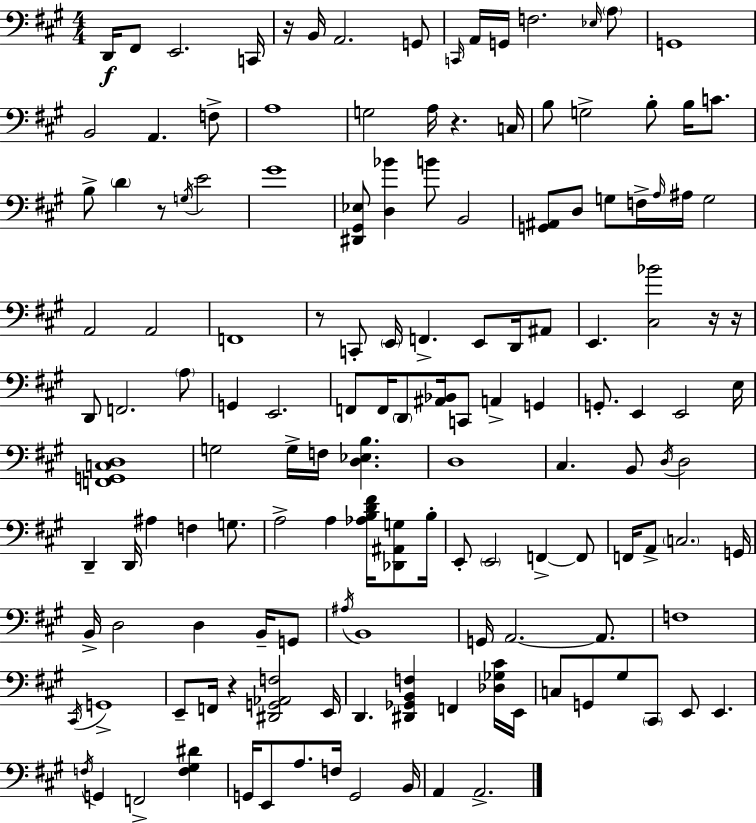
D2/s F#2/e E2/h. C2/s R/s B2/s A2/h. G2/e {C2/s} A2/s G2/s F3/h. {Eb3/s} A3/e G2/w B2/h A2/q. F3/e A3/w G3/h A3/s R/q. C3/s B3/e G3/h B3/e B3/s C4/e. B3/e D4/q R/e {G3/s} E4/h G#4/w [D#2,G#2,Eb3]/e [D3,Bb4]/q B4/e B2/h [G2,A#2]/e D3/e G3/e F3/s {A3/s} A#3/s G3/h A2/h A2/h F2/w R/e C2/e E2/s F2/q. E2/e D2/s A#2/e E2/q. [C#3,Bb4]/h R/s R/s D2/e F2/h. A3/e G2/q E2/h. F2/e F2/s D2/e [A#2,Bb2]/s C2/e A2/q G2/q G2/e. E2/q E2/h E3/s [F2,G2,C3,D3]/w G3/h G3/s F3/s [D3,Eb3,B3]/q. D3/w C#3/q. B2/e {D3/s} D3/h D2/q D2/s A#3/q F3/q G3/e. A3/h A3/q [Ab3,B3,D4,F#4]/s [Db2,A#2,G3]/e B3/s E2/e E2/h F2/q F2/e F2/s A2/e C3/h. G2/s B2/s D3/h D3/q B2/s G2/e {A#3/s} B2/w G2/s A2/h. A2/e. F3/w {C#2/s} G2/w E2/e F2/s R/q [D#2,G2,Ab2,F3]/h E2/s D2/q. [D#2,Gb2,B2,F3]/q F2/q [Db3,Gb3,C#4]/s E2/s C3/e G2/e G#3/e C#2/e E2/e E2/q. {F3/s} G2/q F2/h [F3,G#3,D#4]/q G2/s E2/e A3/e. F3/s G2/h B2/s A2/q A2/h.